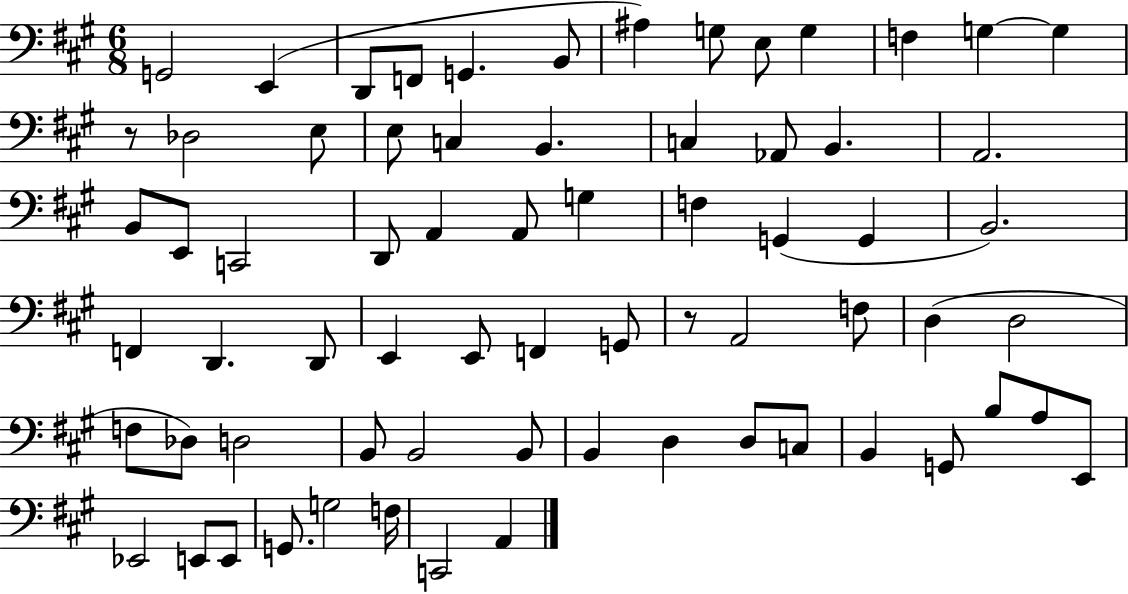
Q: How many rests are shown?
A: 2